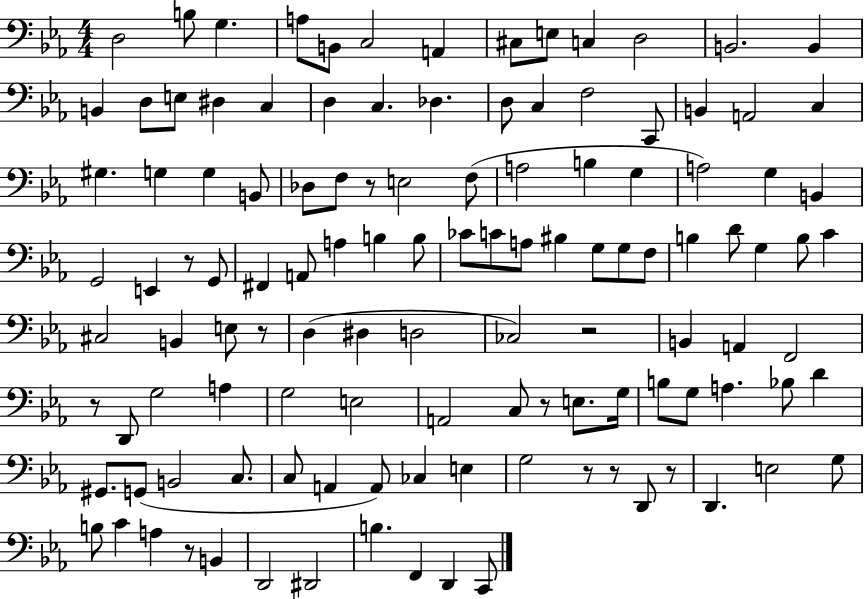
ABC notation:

X:1
T:
M:4/4
L:1/8
K:Eb clef=bass
D,4 =B, G,3 | =A, =B,, C,4 =A,,2 | ^C, =E, =C,2 D,4 | =B,,6 =B,,2 |
=B,,2 D, =E, ^D,2 C,2 | D,2 C,3 _D,3 | D, C,2 F,4 C,, | =B,,2 =A,,4 C,2 |
^G,3 =G,2 =G,2 =B,, | _D, F, z =E,4 (F, | =A,4 =B,2 G,2 | =A,4) G,2 =B,,2 |
G,,4 =E,,2 z G,, | ^F,,2 =A,, =A,2 =B,2 =B, | _C =C =A, ^B,2 G, G, F, | =B,2 D G,2 =B, C2 |
^C,4 =B,,2 =E, z | (D,2 ^D,2 =D,4 | _C,4) z4 | =B,,2 =A,,2 F,,4 |
z D,, G,4 =A,2 | G,4 =E,4 | =A,,4 C, z =E,3/2 G,/2 | =B, G, =A,3 _B, D2 |
^G,,3/2 (=G,, =B,,4 C,3/2 | C, =A,,2 =A,,) _C,2 =E,2 | G,4 z z D,, z | D,,3 =E,4 G, |
=B, C2 =A,2 z =B,,2 | D,,4 ^D,,4 | =B,3 F,,2 D,,2 C,, |]